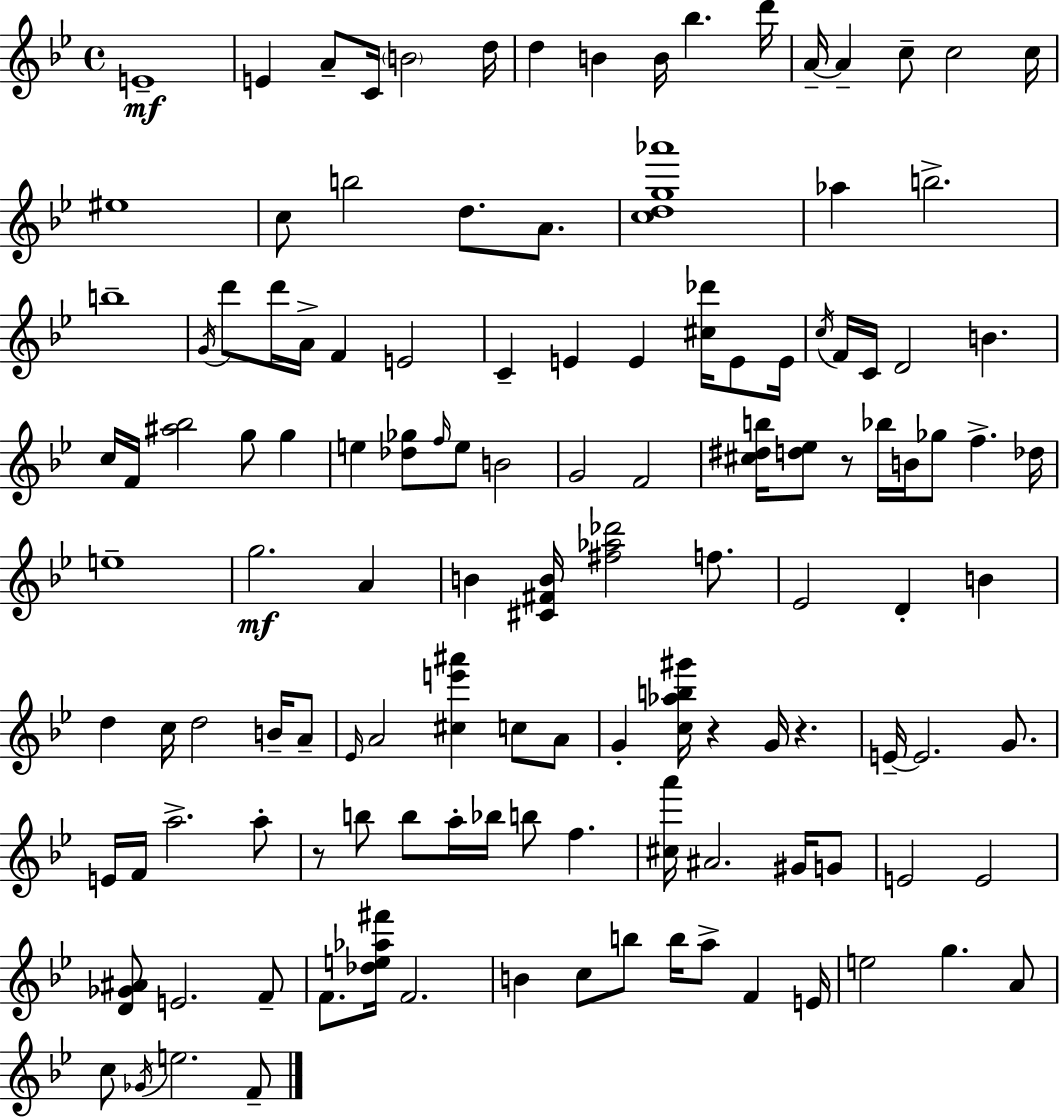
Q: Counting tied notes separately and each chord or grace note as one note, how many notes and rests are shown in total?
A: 127